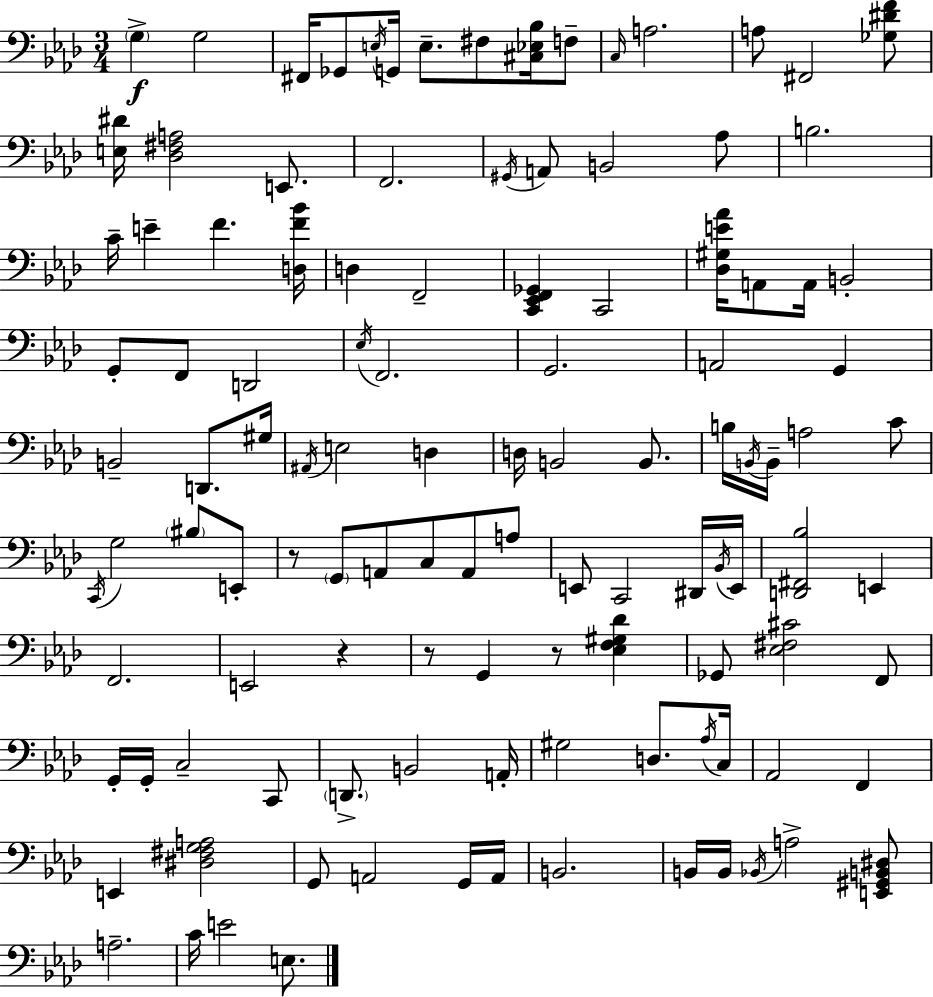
{
  \clef bass
  \numericTimeSignature
  \time 3/4
  \key f \minor
  \parenthesize g4->\f g2 | fis,16 ges,8 \acciaccatura { e16 } g,16 e8.-- fis8 <cis ees bes>16 f8-- | \grace { c16 } a2. | a8 fis,2 <ges dis' f'>8 | \break <e dis'>16 <des fis a>2 e,8. | f,2. | \acciaccatura { gis,16 } a,8 b,2 aes8 | b2. | \break c'16-- e'4-- f'4. <d f' bes'>16 | d4 f,2-- | <c, ees, f, ges,>4 c,2 | <des gis e' aes'>16 a,8 a,16 b,2-. | \break g,8-. f,8 d,2 | \acciaccatura { ees16 } f,2. | g,2. | a,2 g,4 | \break b,2-- d,8. gis16 | \acciaccatura { ais,16 } e2 d4 | d16 b,2 b,8. | b16 \acciaccatura { b,16 } b,16-- a2 c'8 | \break \acciaccatura { c,16 } g2 \parenthesize bis8 e,8-. | r8 \parenthesize g,8 a,8 c8 a,8 a8 | e,8 c,2 dis,16 \acciaccatura { bes,16 } e,16 | <d, fis, bes>2 e,4 | \break f,2. | e,2 r4 | r8 g,4 r8 <ees f gis des'>4 | ges,8 <ees fis cis'>2 f,8 | \break g,16-. g,16-. c2-- c,8 | \parenthesize d,8.-> b,2 a,16-. | gis2 d8. \acciaccatura { aes16 } c16 | aes,2 f,4 | \break e,4 <dis fis g a>2 | g,8 a,2 g,16 a,16 | b,2. | b,16 b,16 \acciaccatura { bes,16 } a2-> <e, gis, b, dis>8 | \break a2.-- | c'16 e'2 e8. | \bar "|."
}